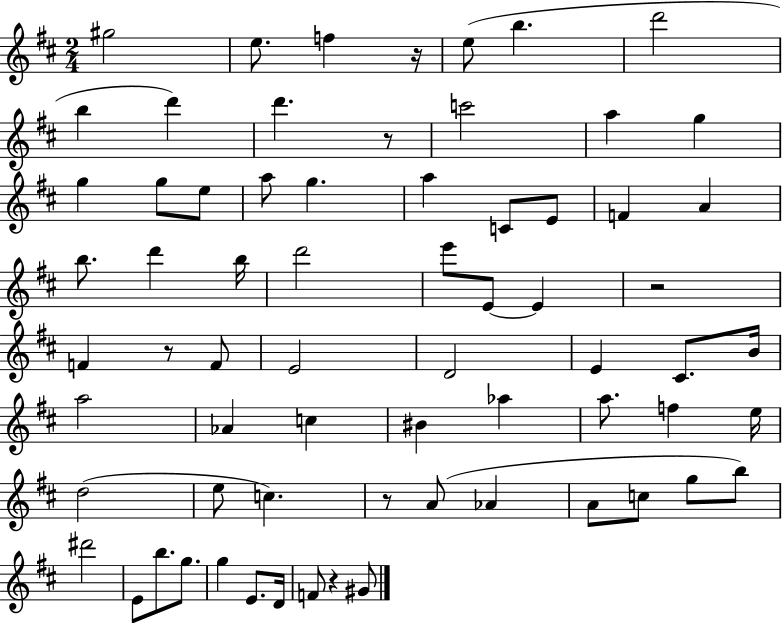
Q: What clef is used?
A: treble